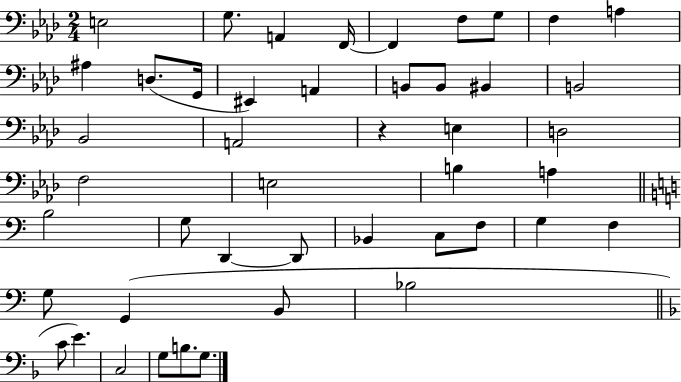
E3/h G3/e. A2/q F2/s F2/q F3/e G3/e F3/q A3/q A#3/q D3/e. G2/s E#2/q A2/q B2/e B2/e B#2/q B2/h Bb2/h A2/h R/q E3/q D3/h F3/h E3/h B3/q A3/q B3/h G3/e D2/q D2/e Bb2/q C3/e F3/e G3/q F3/q G3/e G2/q B2/e Bb3/h C4/e E4/q. C3/h G3/e B3/e. G3/e.